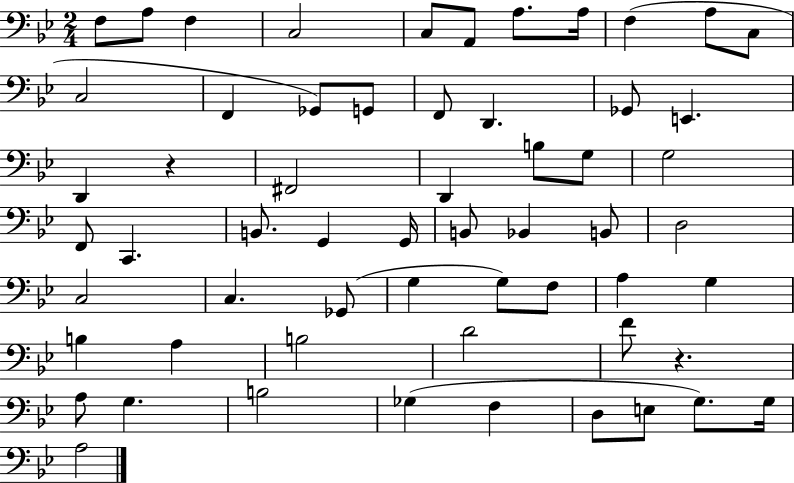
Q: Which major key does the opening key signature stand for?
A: Bb major